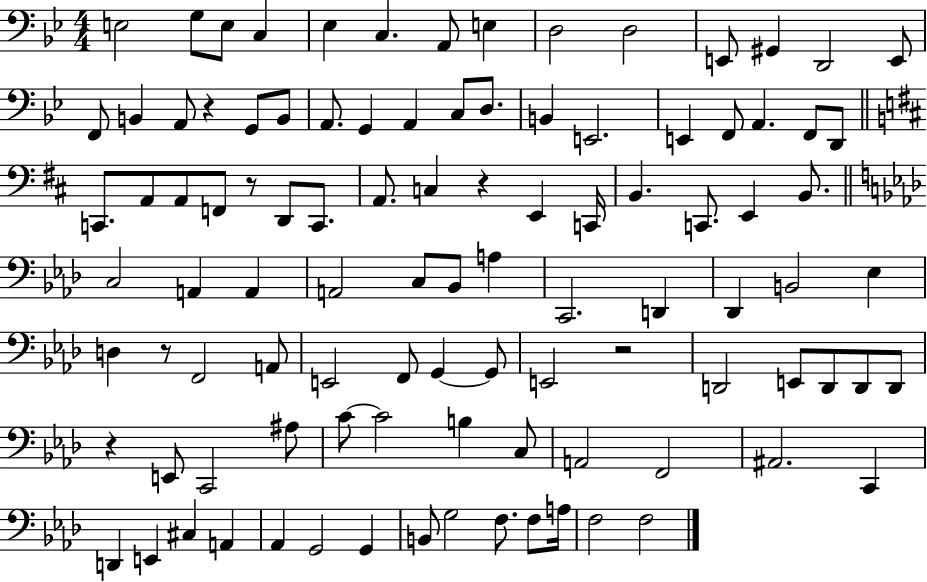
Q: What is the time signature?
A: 4/4